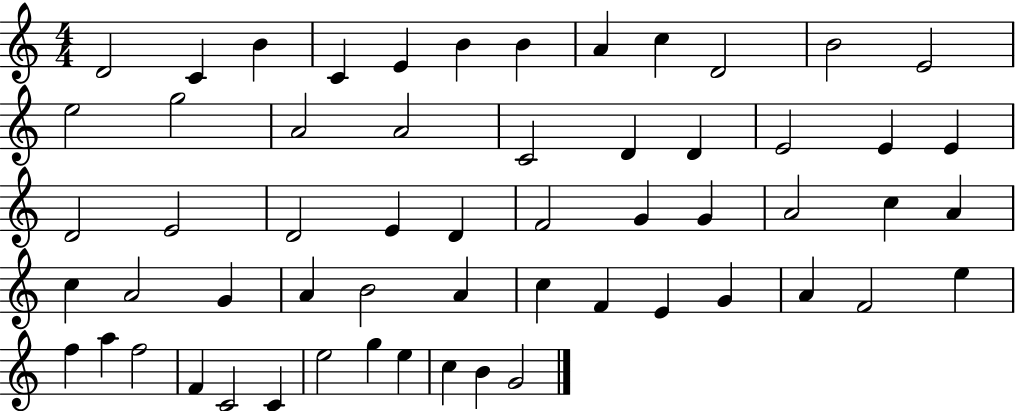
X:1
T:
M:4/4
L:1/8
K:C
D4 C2 B2 | C2 E2 B2 B2 | A2 c2 D4 | B4 E4 |
e4 g4 | A4 A4 | C4 D2 D2 | E4 E2 E2 |
D4 E4 | D4 E2 D2 | F4 G2 G2 | A4 c2 A2 |
c2 A4 G2 | A2 B4 A2 | c2 F2 E2 G2 | A2 F4 e2 |
f2 a2 f4 | F2 C4 C2 | e4 g2 e2 | c2 B2 G4 |]